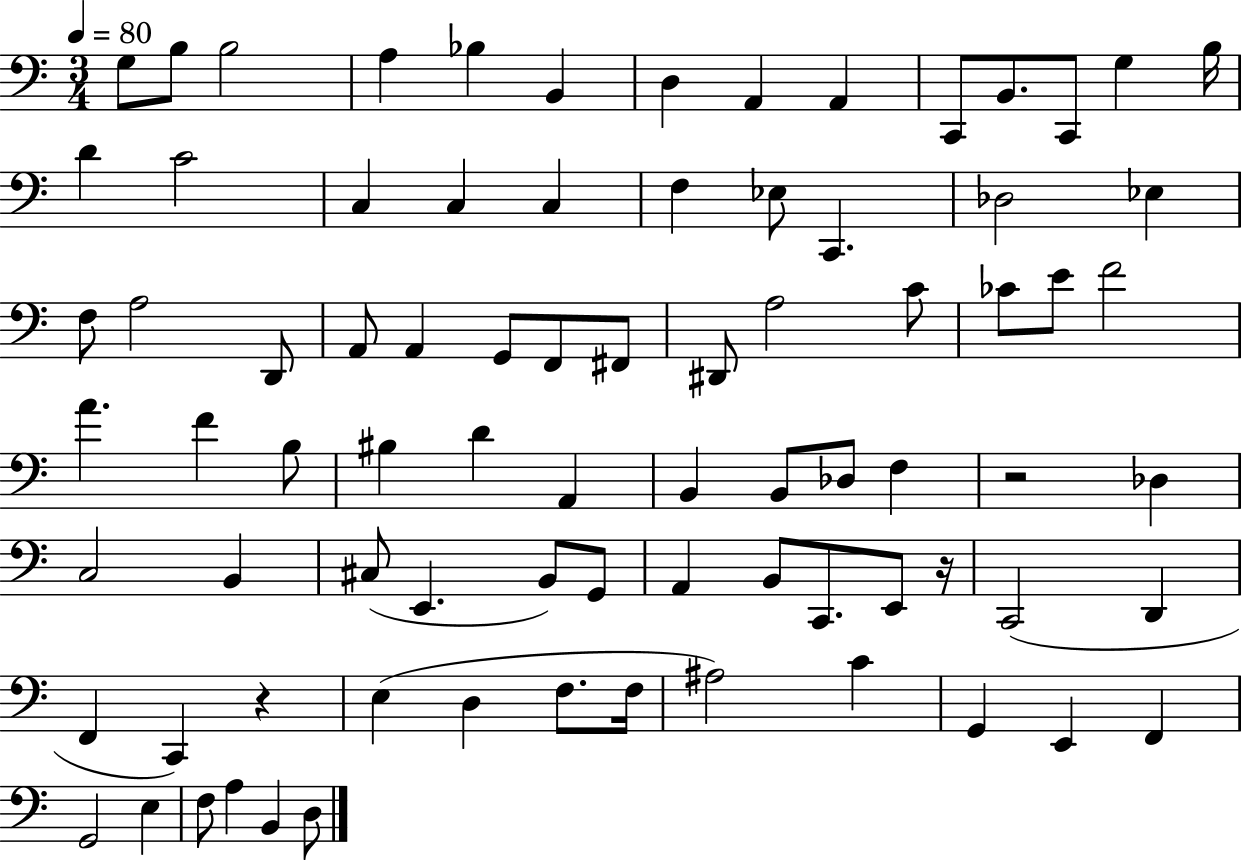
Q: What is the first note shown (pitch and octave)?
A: G3